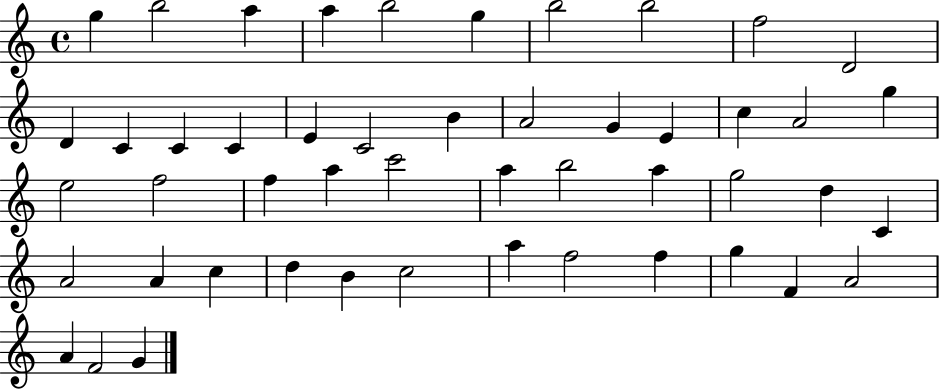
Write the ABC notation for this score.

X:1
T:
M:C
L:1/8
K:C
g2 b4 a2 | a2 b4 g2 | b4 b4 | f4 D4 |
D2 C2 C2 C2 | E2 C4 B2 | A4 G2 E2 | c2 A4 g2 |
e4 f4 | f2 a2 c'4 | a2 b4 a2 | g4 d2 C2 |
A4 A2 c2 | d2 B2 c4 | a2 f4 f2 | g2 F2 A4 |
A2 F4 G2 |]